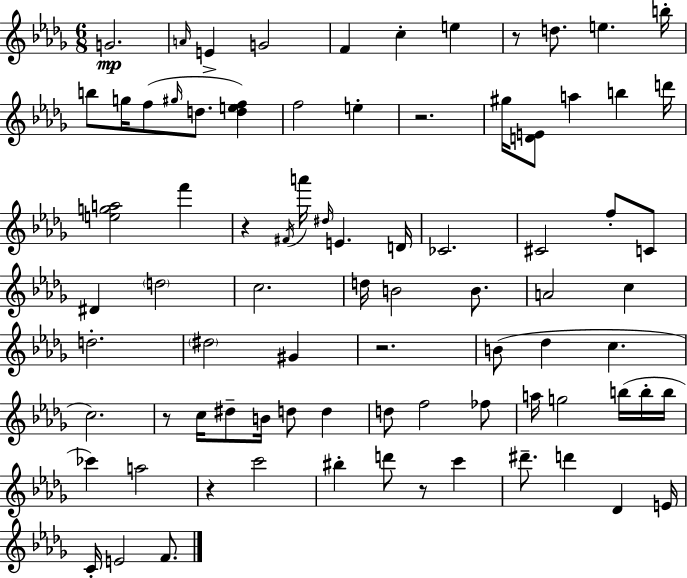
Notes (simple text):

G4/h. {A4/s} E4/q G4/h F4/q C5/q E5/q R/e D5/e. E5/q. B5/s B5/e G5/s F5/e {G#5/s} D5/e. [D5,E5,F5]/q F5/h E5/q R/h. G#5/s [D4,E4]/e A5/q B5/q D6/s [E5,G5,A5]/h F6/q R/q {F#4/s} A6/s {D#5/s} E4/q. D4/s Cb4/h. C#4/h F5/e C4/e D#4/q D5/h C5/h. D5/s B4/h B4/e. A4/h C5/q D5/h. D#5/h G#4/q R/h. B4/e Db5/q C5/q. C5/h. R/e C5/s D#5/e B4/s D5/e D5/q D5/e F5/h Fb5/e A5/s G5/h B5/s B5/s B5/s Cb6/q A5/h R/q C6/h B#5/q D6/e R/e C6/q D#6/e. D6/q Db4/q E4/s C4/s E4/h F4/e.